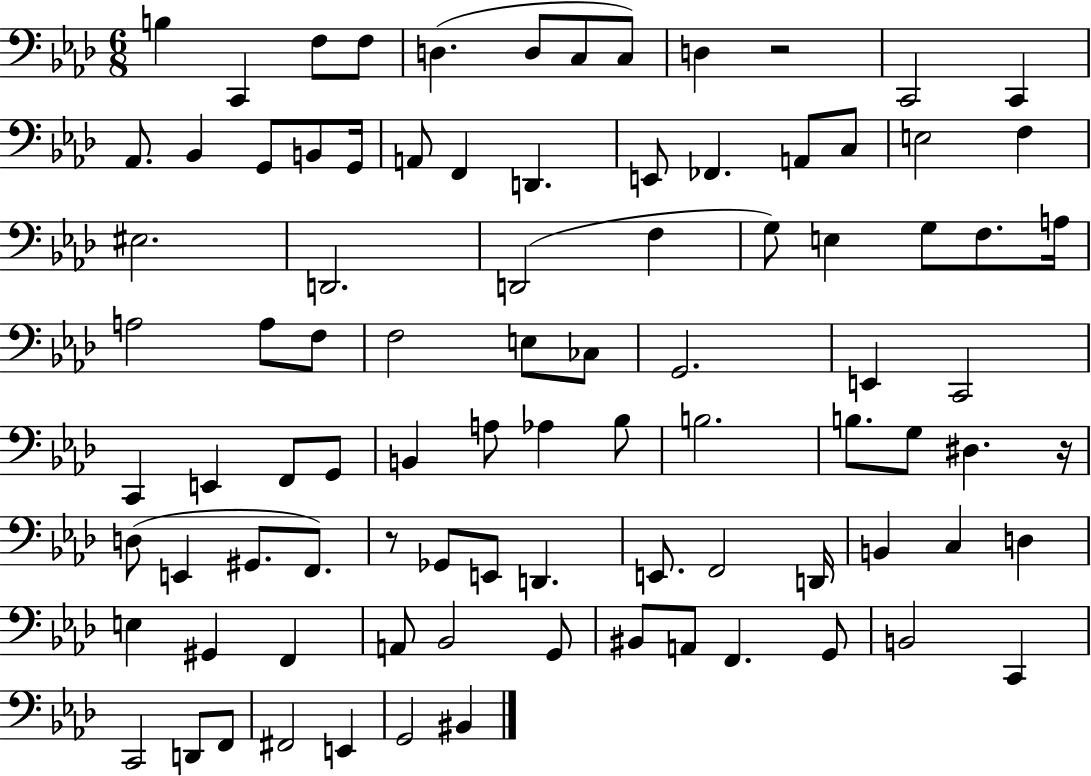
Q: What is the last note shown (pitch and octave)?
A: B#2